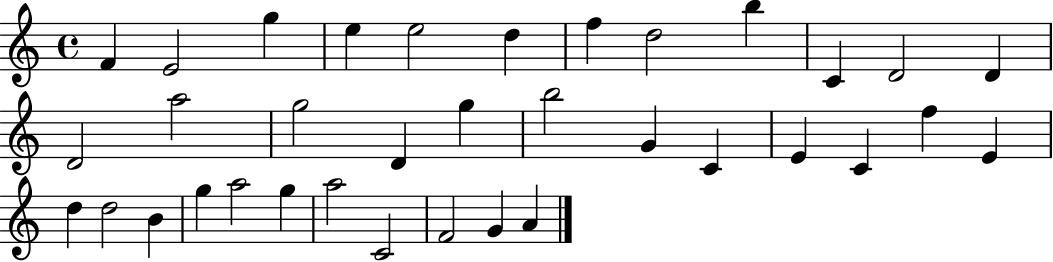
F4/q E4/h G5/q E5/q E5/h D5/q F5/q D5/h B5/q C4/q D4/h D4/q D4/h A5/h G5/h D4/q G5/q B5/h G4/q C4/q E4/q C4/q F5/q E4/q D5/q D5/h B4/q G5/q A5/h G5/q A5/h C4/h F4/h G4/q A4/q